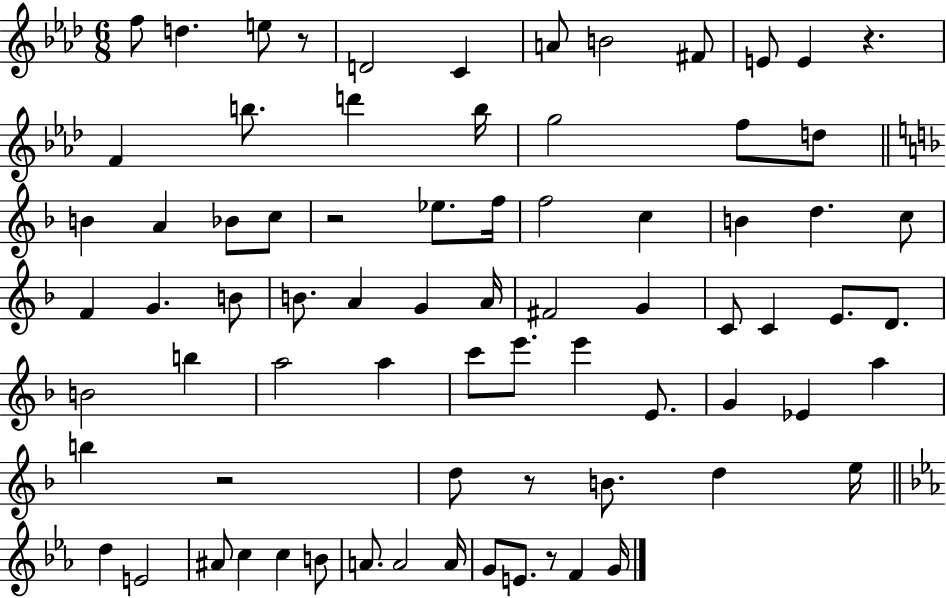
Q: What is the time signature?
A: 6/8